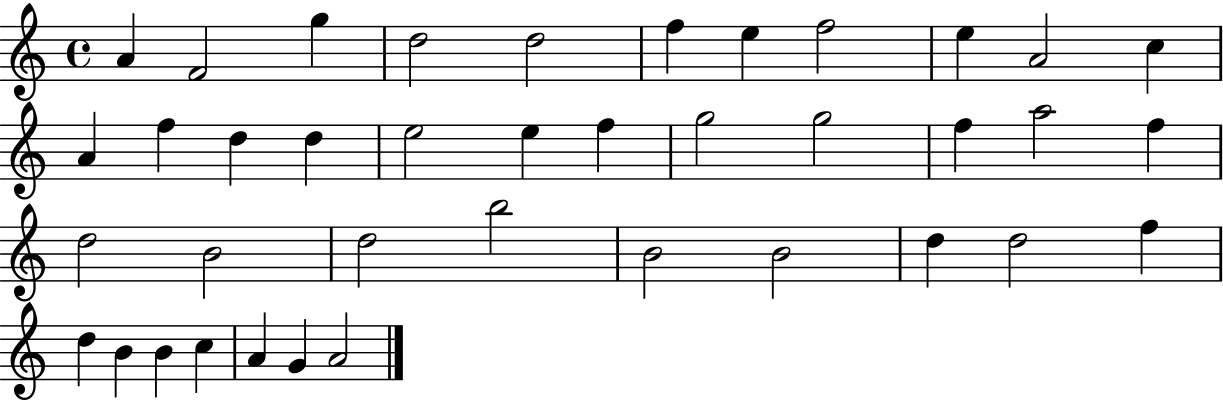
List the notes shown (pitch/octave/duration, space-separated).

A4/q F4/h G5/q D5/h D5/h F5/q E5/q F5/h E5/q A4/h C5/q A4/q F5/q D5/q D5/q E5/h E5/q F5/q G5/h G5/h F5/q A5/h F5/q D5/h B4/h D5/h B5/h B4/h B4/h D5/q D5/h F5/q D5/q B4/q B4/q C5/q A4/q G4/q A4/h